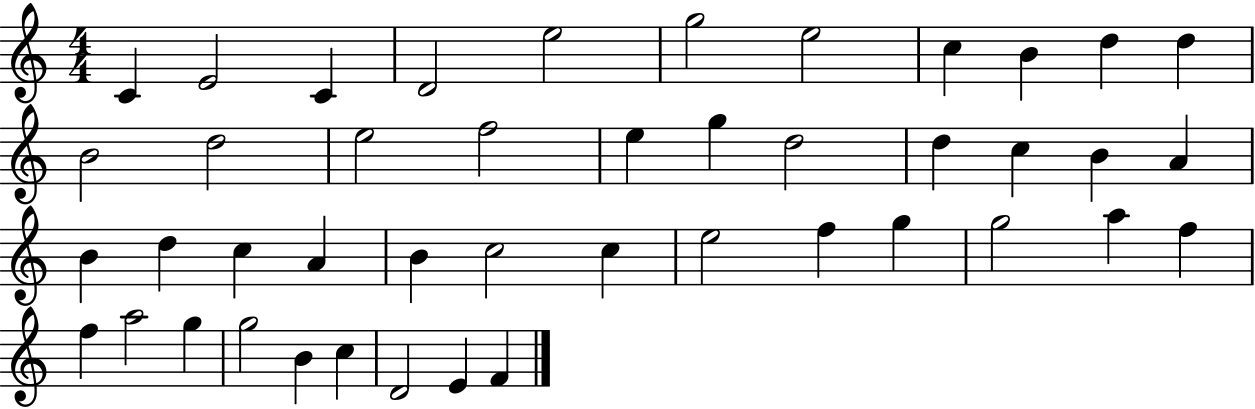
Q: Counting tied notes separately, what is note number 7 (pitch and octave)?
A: E5